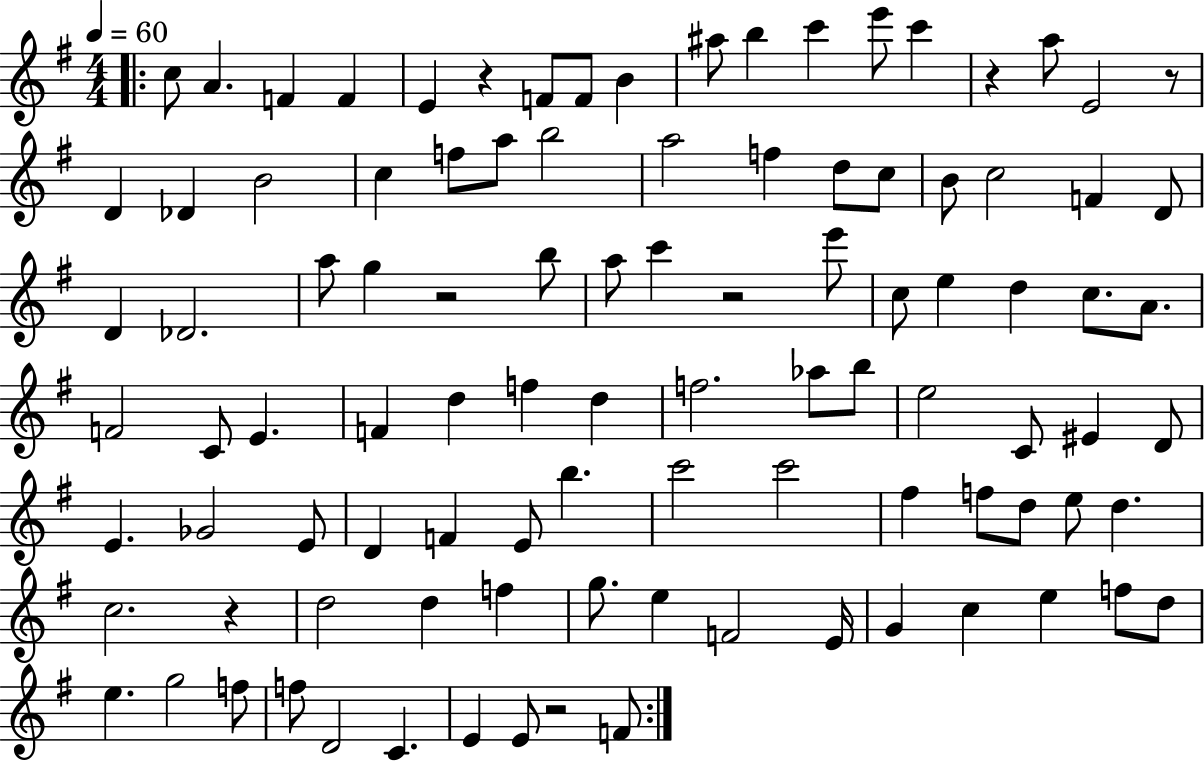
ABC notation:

X:1
T:
M:4/4
L:1/8
Q:1/4=60
K:G
|: c A3 =F2 =F2 | E2 z2 =F =F B2 | ^a b2 c'2 e' c'2 | z2 a E4 z |
D2 _D2 B4 | c2 =f a b4 | a4 =f2 d c | B c4 =F2 D |
D2 _D6 | a g2 z4 b | a c'2 z4 e' | c e2 d2 c3/2 A3/2 |
=F4 C E3 | =F2 d2 =f2 d2 | =f6 _a b | e4 C ^E2 D |
E3 _G4 E | D2 =F2 E b3 | c'4 c'4 | f2 =f d e d3 |
c6 z2 | d4 d2 =f2 | g3/2 e2 =F4 E/2 | G2 c2 e2 =f d |
e3 g4 =f | =f D4 C3 | E2 E z4 =F :|